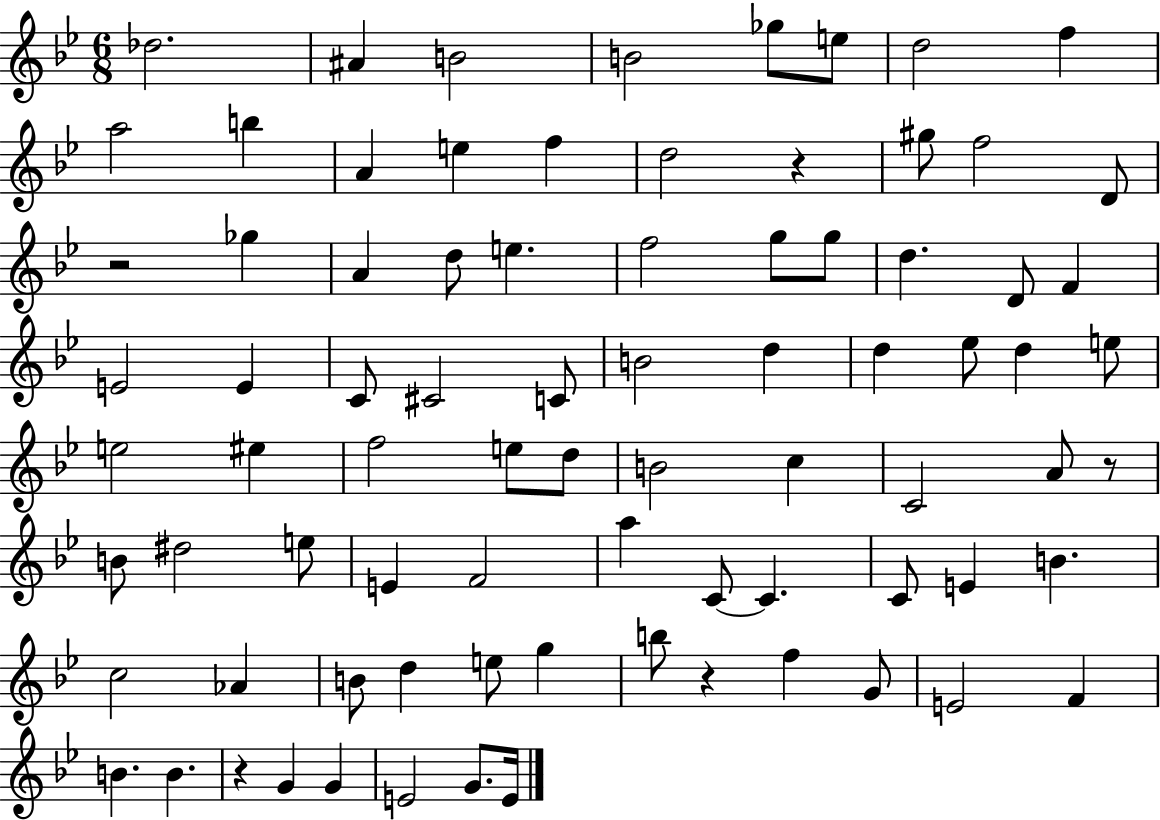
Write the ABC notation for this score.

X:1
T:
M:6/8
L:1/8
K:Bb
_d6 | ^A2 =B4 | =B4 _g =e | d4 f2 |
a4 =b2 | A2 =e2 f2 | d4 z2 | ^g f4 D |
z4 _g2 | A2 d =e3 | f4 g g | d3 D F2 |
=E4 =E2 | C ^C4 =C | =B4 d2 | d2 e d2 =e |
=e4 ^e2 | f4 =e d | =B4 c2 | C4 A z |
=B ^d4 =e | =E2 F4 | a2 C- C3 | C =E2 =B3 |
c4 _A2 | =B d2 =e g2 | =b z2 f2 G | =E4 F2 |
=B3 =B3 | z2 G2 G2 | =E4 G3/2 =E/2 |]